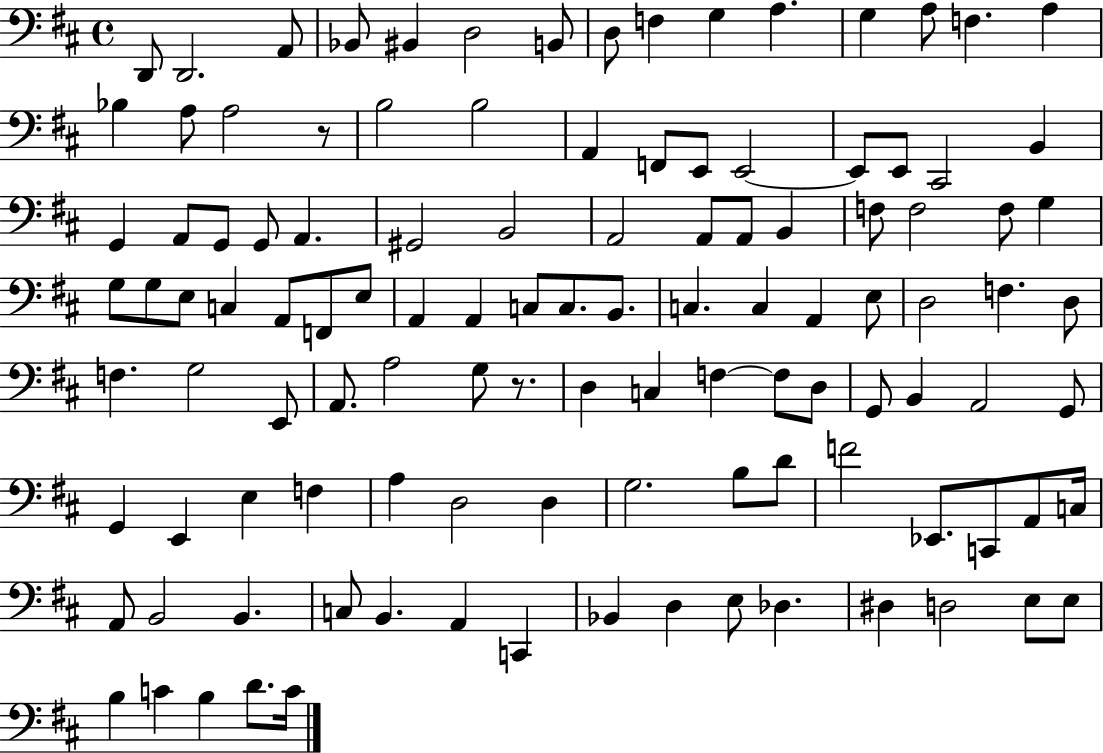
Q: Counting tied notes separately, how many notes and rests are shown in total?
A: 114